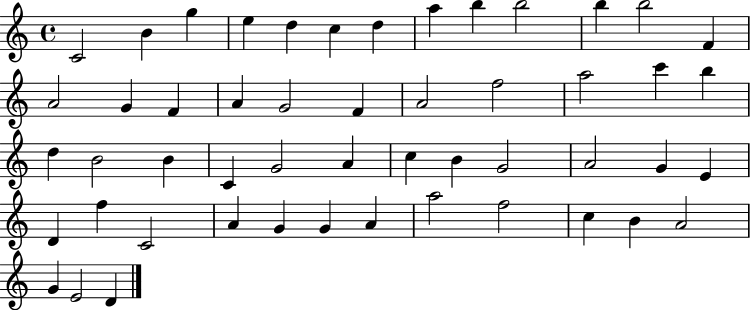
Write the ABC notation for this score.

X:1
T:
M:C
L:1/8
K:C
C4 B2 g2 | e2 d2 c2 d2 | a2 b2 b4 | b2 b4 F2 |
A4 G2 F2 | A2 G4 F2 | A4 f4 | a4 c'2 b2 |
d2 B4 B2 | C2 G4 A2 | c2 B2 G4 | A4 G2 E2 |
D2 f2 C4 | A2 G2 G2 A2 | a4 f4 | c2 B2 A4 |
G2 E4 D2 |]